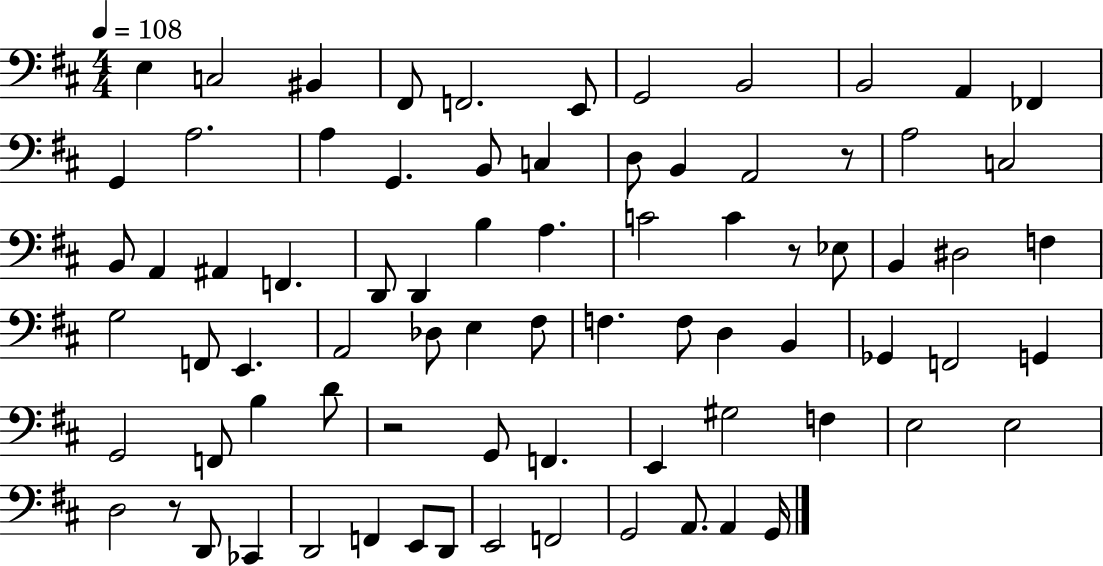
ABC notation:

X:1
T:
M:4/4
L:1/8
Q:1/4=108
K:D clef=bass
E,2 =C,4 ^B,,2 | F,, =F,,6 E,, | G,,4 B,,4 | B,,4 A,,2 _F,,2 |
G,,2 A,6 | A,2 G,,3 B,, =C,2 | D, B,,2 A,,4 z | A,4 =C,4 |
B,, A,,2 ^A,,2 =F,,3 | D,, D,,2 B,2 A,3 | =C4 =C2 z _E, | B,,2 ^D,4 =F,2 |
G,4 =F,, E,,3 | A,,4 _D, E,2 F, | =F,3 =F, D,2 B,,2 | _G,,2 =F,,4 =G,,2 |
G,,4 =F,, B,2 D | z4 G,, =F,,3 | E,,2 ^G,4 =F,2 | E,4 E,4 |
D,4 z D,, _C,,2 | D,,4 =F,,2 E,, D,, | E,,4 =F,,4 | G,,4 A,,3/2 A,,2 G,,/2 |]